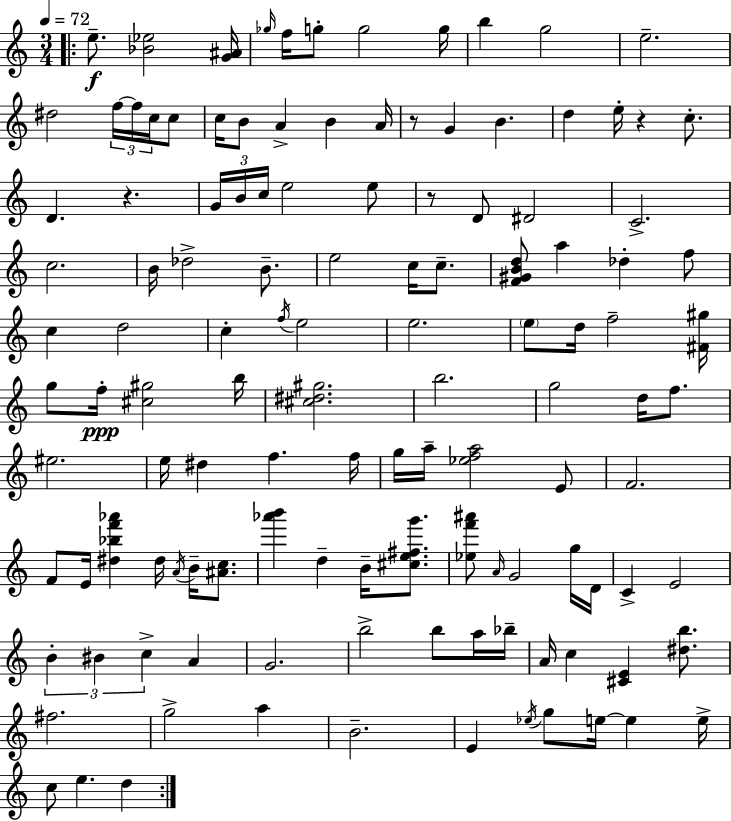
E5/e. [Bb4,Eb5]/h [G4,A#4]/s {Gb5/s} F5/s G5/e G5/h G5/s B5/q G5/h E5/h. D#5/h 3(F5/s F5/s C5/s) C5/e C5/s B4/e A4/q B4/q A4/s R/e G4/q B4/q. D5/q E5/s R/q C5/e. D4/q. R/q. 3(G4/s B4/s C5/s) E5/h E5/e R/e D4/e D#4/h C4/h. C5/h. B4/s Db5/h B4/e. E5/h C5/s C5/e. [F4,G#4,B4,D5]/e A5/q Db5/q F5/e C5/q D5/h C5/q {F5/s} E5/h E5/h. E5/e D5/s F5/h [F#4,G#5]/s G5/e F5/s [C#5,G#5]/h B5/s [C#5,D#5,G#5]/h. B5/h. G5/h D5/s F5/e. E#5/h. E5/s D#5/q F5/q. F5/s G5/s A5/s [Eb5,F5,A5]/h E4/e F4/h. F4/e E4/s [D#5,Bb5,F6,Ab6]/q D#5/s {A4/s} B4/s [A#4,C5]/e. [Ab6,B6]/q D5/q B4/s [C#5,E5,F#5,G6]/e. [Eb5,F6,A#6]/e {A4/s} G4/h G5/s D4/s C4/q E4/h 3(B4/q B#4/q C5/q) A4/q G4/h. B5/h B5/e A5/s Bb5/s A4/s C5/q [C#4,E4]/q [D#5,B5]/e. F#5/h. G5/h A5/q B4/h. E4/q {Eb5/s} G5/e E5/s E5/q E5/s C5/e E5/q. D5/q